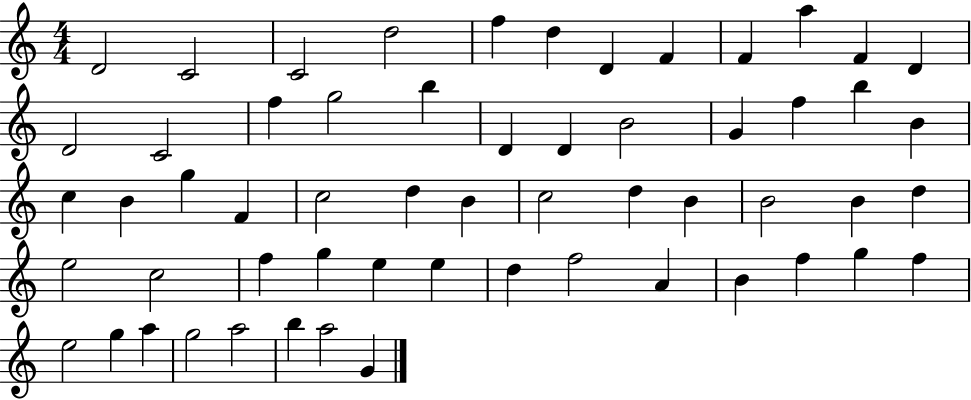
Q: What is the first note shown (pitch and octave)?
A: D4